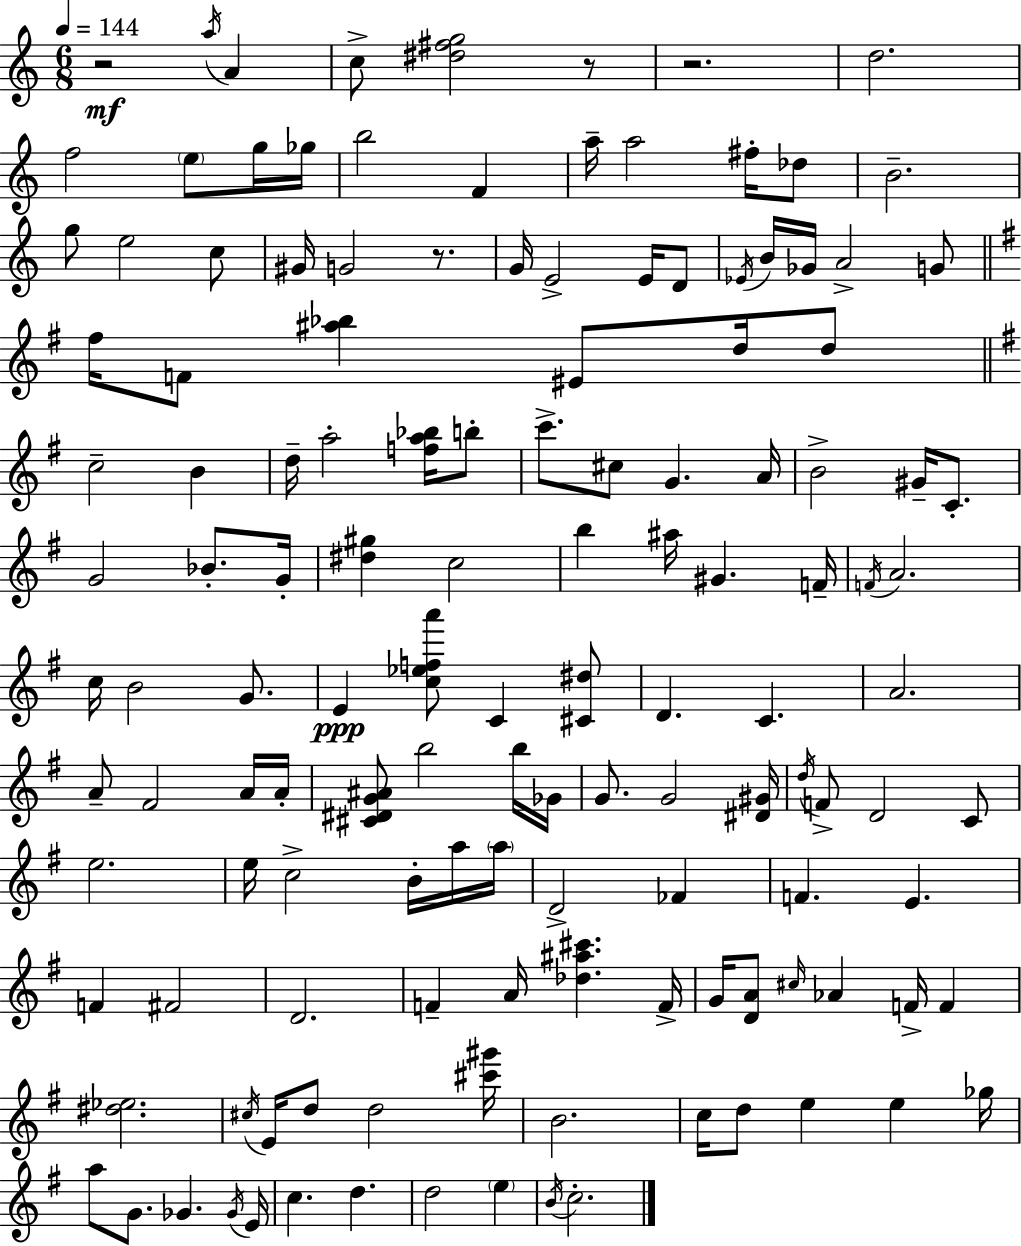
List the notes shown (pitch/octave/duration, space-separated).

R/h {A5/s} A4/q C5/e [D#5,F#5,G5]/h R/e R/h. D5/h. F5/h E5/e G5/s Gb5/s B5/h F4/q A5/s A5/h F#5/s Db5/e B4/h. G5/e E5/h C5/e G#4/s G4/h R/e. G4/s E4/h E4/s D4/e {Eb4/s} B4/s Gb4/s A4/h G4/e F#5/s F4/e [A#5,Bb5]/q E#4/e D5/s D5/e C5/h B4/q D5/s A5/h [F5,A5,Bb5]/s B5/e C6/e. C#5/e G4/q. A4/s B4/h G#4/s C4/e. G4/h Bb4/e. G4/s [D#5,G#5]/q C5/h B5/q A#5/s G#4/q. F4/s {F4/s} A4/h. C5/s B4/h G4/e. E4/q [C5,Eb5,F5,A6]/e C4/q [C#4,D#5]/e D4/q. C4/q. A4/h. A4/e F#4/h A4/s A4/s [C#4,D#4,G4,A#4]/e B5/h B5/s Gb4/s G4/e. G4/h [D#4,G#4]/s {D5/s} F4/e D4/h C4/e E5/h. E5/s C5/h B4/s A5/s A5/s D4/h Fb4/q F4/q. E4/q. F4/q F#4/h D4/h. F4/q A4/s [Db5,A#5,C#6]/q. F4/s G4/s [D4,A4]/e {C#5/s} Ab4/q F4/s F4/q [D#5,Eb5]/h. {C#5/s} E4/s D5/e D5/h [C#6,G#6]/s B4/h. C5/s D5/e E5/q E5/q Gb5/s A5/e G4/e. Gb4/q. {Gb4/s} E4/s C5/q. D5/q. D5/h E5/q {B4/s} C5/h.